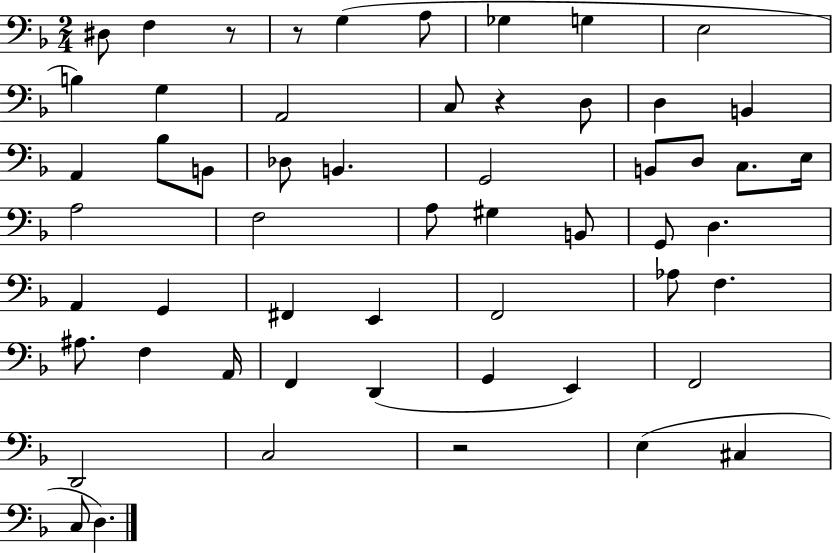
{
  \clef bass
  \numericTimeSignature
  \time 2/4
  \key f \major
  dis8 f4 r8 | r8 g4( a8 | ges4 g4 | e2 | \break b4) g4 | a,2 | c8 r4 d8 | d4 b,4 | \break a,4 bes8 b,8 | des8 b,4. | g,2 | b,8 d8 c8. e16 | \break a2 | f2 | a8 gis4 b,8 | g,8 d4. | \break a,4 g,4 | fis,4 e,4 | f,2 | aes8 f4. | \break ais8. f4 a,16 | f,4 d,4( | g,4 e,4) | f,2 | \break d,2 | c2 | r2 | e4( cis4 | \break c8 d4.) | \bar "|."
}